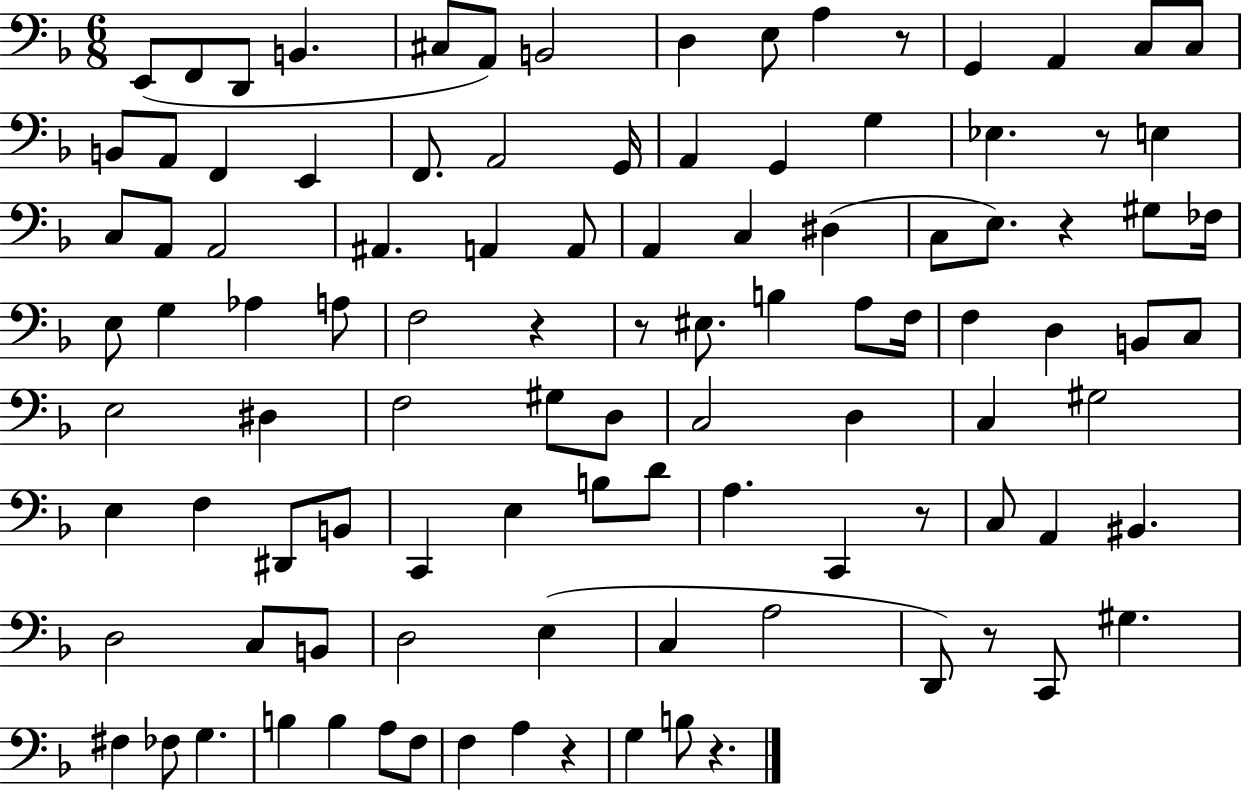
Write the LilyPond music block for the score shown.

{
  \clef bass
  \numericTimeSignature
  \time 6/8
  \key f \major
  e,8( f,8 d,8 b,4. | cis8 a,8) b,2 | d4 e8 a4 r8 | g,4 a,4 c8 c8 | \break b,8 a,8 f,4 e,4 | f,8. a,2 g,16 | a,4 g,4 g4 | ees4. r8 e4 | \break c8 a,8 a,2 | ais,4. a,4 a,8 | a,4 c4 dis4( | c8 e8.) r4 gis8 fes16 | \break e8 g4 aes4 a8 | f2 r4 | r8 eis8. b4 a8 f16 | f4 d4 b,8 c8 | \break e2 dis4 | f2 gis8 d8 | c2 d4 | c4 gis2 | \break e4 f4 dis,8 b,8 | c,4 e4 b8 d'8 | a4. c,4 r8 | c8 a,4 bis,4. | \break d2 c8 b,8 | d2 e4( | c4 a2 | d,8) r8 c,8 gis4. | \break fis4 fes8 g4. | b4 b4 a8 f8 | f4 a4 r4 | g4 b8 r4. | \break \bar "|."
}